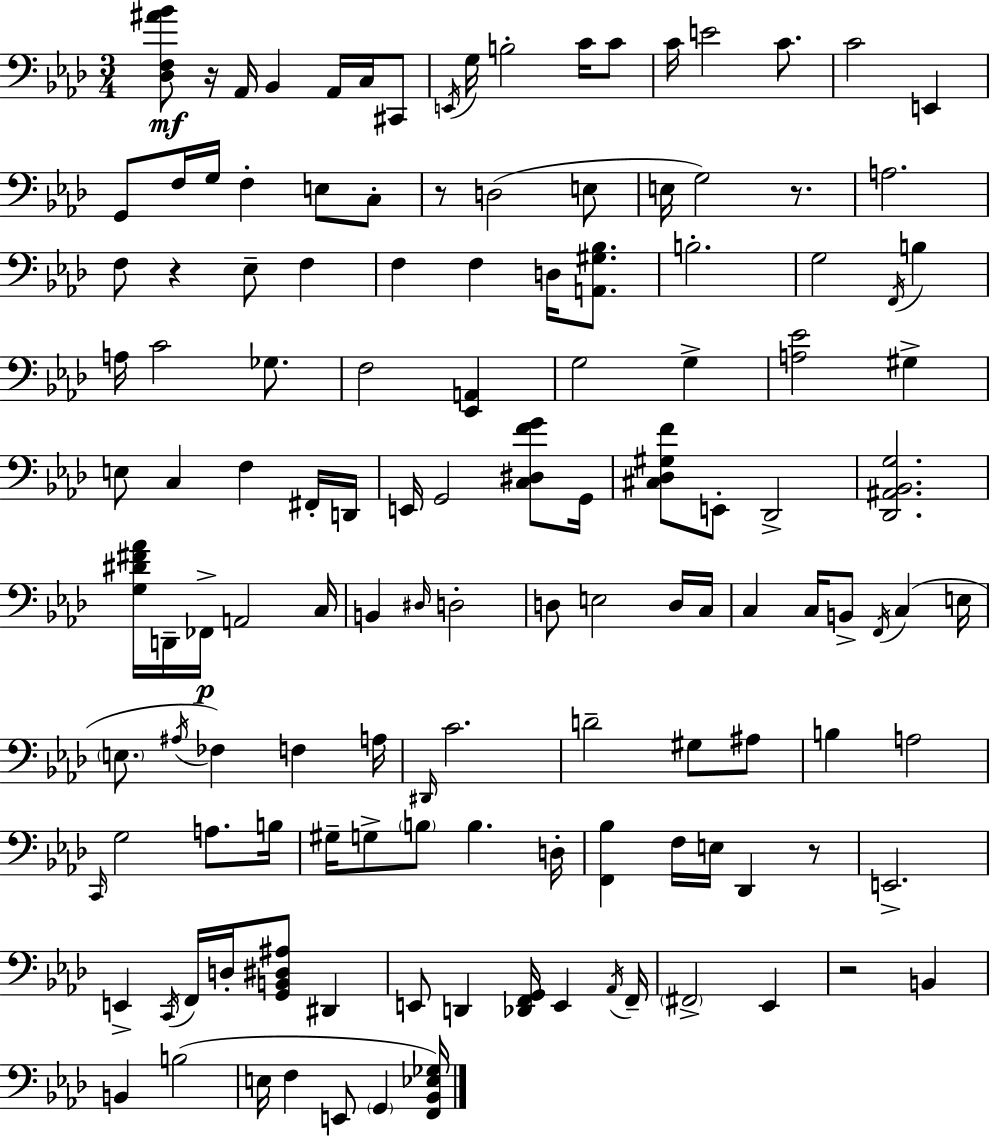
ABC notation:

X:1
T:
M:3/4
L:1/8
K:Ab clef=bass
!mf![D,F,^AB] z/2 _A,,/2 B,,2 _A,,/2 C,/2 ^C,, | {/=E,,/2} G,/2 .=B,4 C/2 C | C/2 =E4 C3/2 | C4 =E,,2 |
G,, F,/2 G,/2 .F,2 =E, .C, | z (=D,4 =E, | =E,/2 G,4) z3/2 | =A,6 |
F, z2 !tenuto!E, F,2 | F,2 F,2 =D,/2 [=A,,^G,B,]3/2 | .=B,6 | G,4 {/F,,/2} =B,2 |
=A,/2 C4 _G,3/2 | F,4 [E,,=A,,]2 | G,4 !accent!G,2 | [=A,E]4 !accent!^G,2 |
=E, C,2 F,2 .^F,,/2 =D,,/2 | =E,,/2 G,,4 [C,^D,FG] G,,/2 | [^C,D,^G,F] .=E,, !accent!D,,4 | [D,,^A,,B,,G,]6 |
[G,^D^FA]/2 !tenuto!=D,,/2 !p!!accent!_F,,/2 =A,,4 C,/2 | =B,,2 {^D,/2} .=D,4 | =D, =E,4 =D,/2 C,/2 | C,2 C,/2 !accent!=B,, {/F,,/2} (C,2 =E,/2 |
=E,3/2 {/^A,/2} _F,2) =F,2 =A,/2 | {^D,,/2} C6 | !tenuto!=D4 ^G, ^A, | =B,2 =A,4 |
{C,,/2} G,4 =A,3/2 =B,/2 | !tenuto!^G,/2 !accent!=G, =B, =B,3 .=D,/2 | [F,,B,]2 F,/2 =E,/2 D,,2 z | !accent!=E,,6 |
!accent!=E,,2 {/C,,/2} F,,/2 .=D,/2 [G,,=B,,^D,^A,] ^D,,2 | =E,, =D,,2 [_D,,F,,G,,]/2 =E,,2 {/A,,/2} !tenuto!F,,/2 | !accent!^F,,4 E,,2 | z4 =B,,2 |
=B,,2 (=B,4 | =E,/2 F,2 =E,, G,,2 [F,,B,,_E,_G,]/2) |]